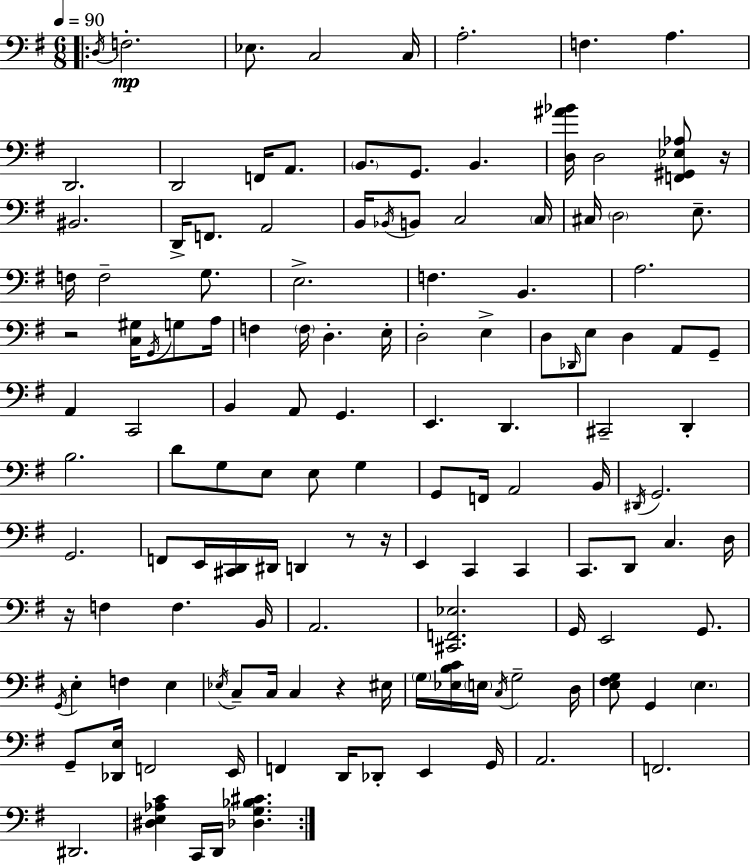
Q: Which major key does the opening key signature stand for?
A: G major